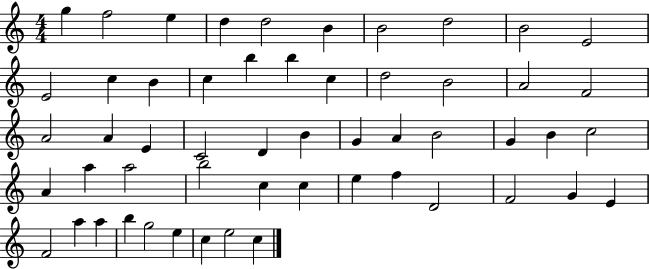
{
  \clef treble
  \numericTimeSignature
  \time 4/4
  \key c \major
  g''4 f''2 e''4 | d''4 d''2 b'4 | b'2 d''2 | b'2 e'2 | \break e'2 c''4 b'4 | c''4 b''4 b''4 c''4 | d''2 b'2 | a'2 f'2 | \break a'2 a'4 e'4 | c'2 d'4 b'4 | g'4 a'4 b'2 | g'4 b'4 c''2 | \break a'4 a''4 a''2 | b''2 c''4 c''4 | e''4 f''4 d'2 | f'2 g'4 e'4 | \break f'2 a''4 a''4 | b''4 g''2 e''4 | c''4 e''2 c''4 | \bar "|."
}